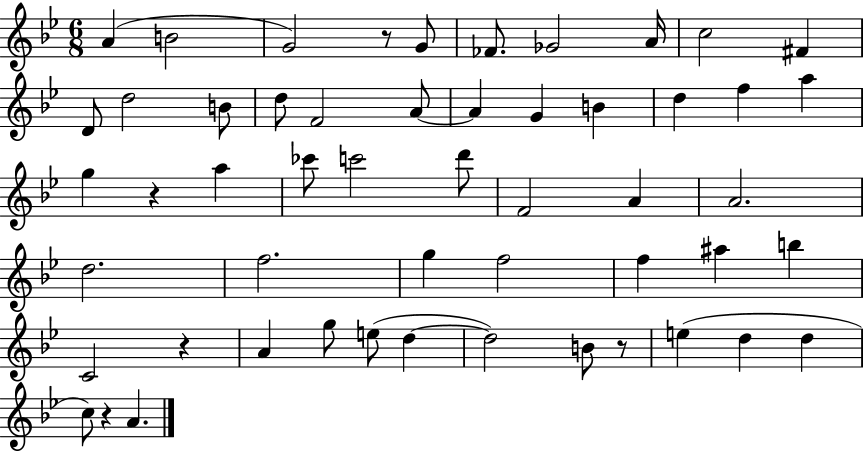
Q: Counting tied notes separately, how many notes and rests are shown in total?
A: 53